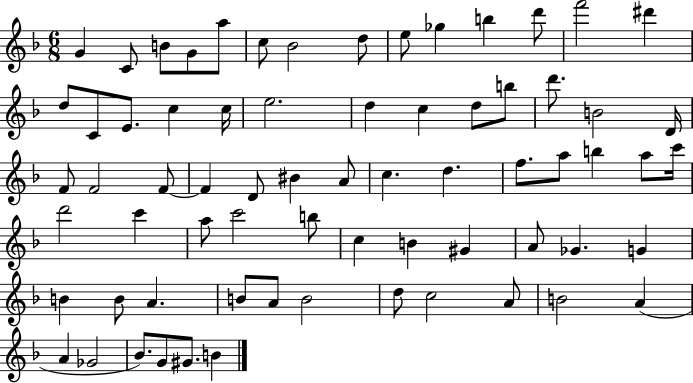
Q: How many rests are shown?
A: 0